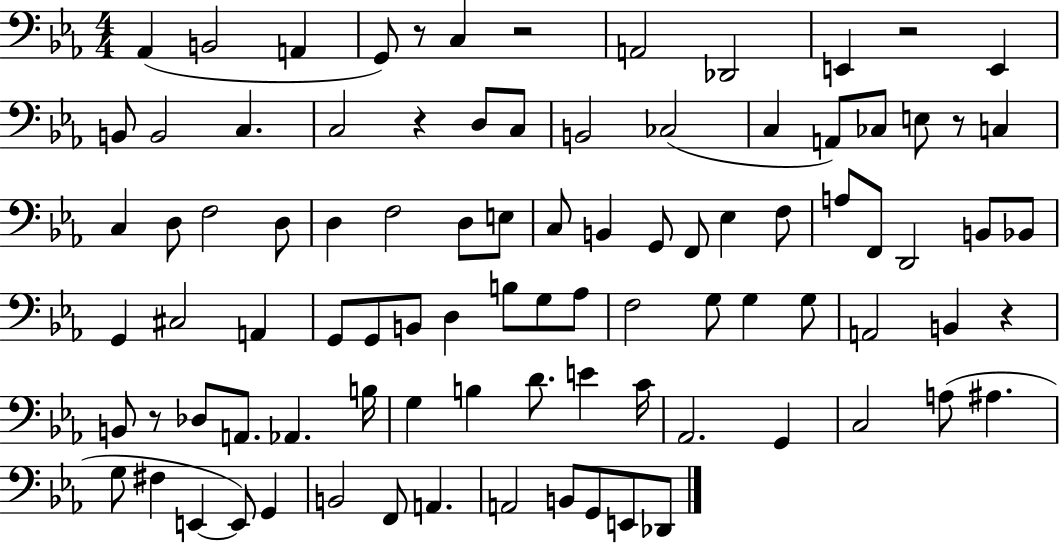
Ab2/q B2/h A2/q G2/e R/e C3/q R/h A2/h Db2/h E2/q R/h E2/q B2/e B2/h C3/q. C3/h R/q D3/e C3/e B2/h Cb3/h C3/q A2/e Cb3/e E3/e R/e C3/q C3/q D3/e F3/h D3/e D3/q F3/h D3/e E3/e C3/e B2/q G2/e F2/e Eb3/q F3/e A3/e F2/e D2/h B2/e Bb2/e G2/q C#3/h A2/q G2/e G2/e B2/e D3/q B3/e G3/e Ab3/e F3/h G3/e G3/q G3/e A2/h B2/q R/q B2/e R/e Db3/e A2/e. Ab2/q. B3/s G3/q B3/q D4/e. E4/q C4/s Ab2/h. G2/q C3/h A3/e A#3/q. G3/e F#3/q E2/q E2/e G2/q B2/h F2/e A2/q. A2/h B2/e G2/e E2/e Db2/e